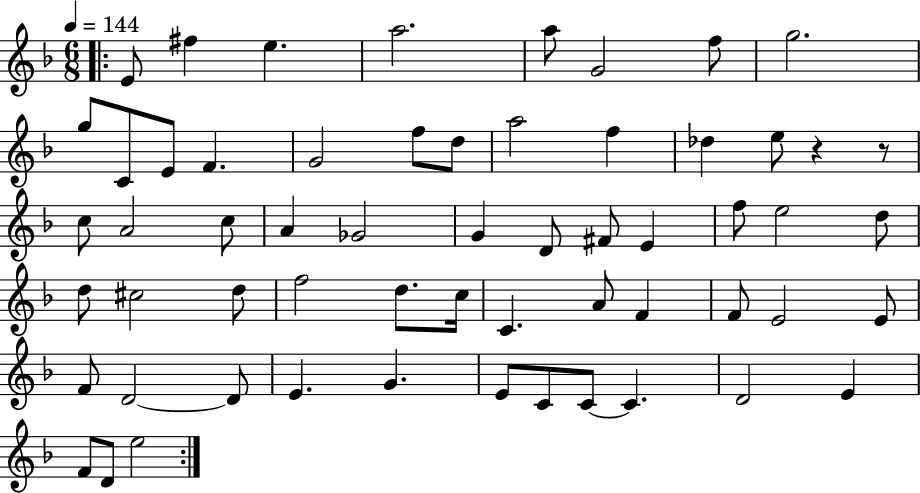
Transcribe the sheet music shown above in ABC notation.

X:1
T:
M:6/8
L:1/8
Q:1/4=144
K:F
|: E ^f2 e3 | a6 | a G4 f | g6 |
g C E F3 | G4 f d | a4 f2 | _d2 e z2 z |
c A4 c | A2 _G4 | G2 D ^F E2 | f e4 d |
d ^c4 d | f4 d3/2 c/2 | C3 A F2 | F E4 E |
F D4- D | E3 G3 | E C C- C3 | D4 E2 |
F D e4 :|